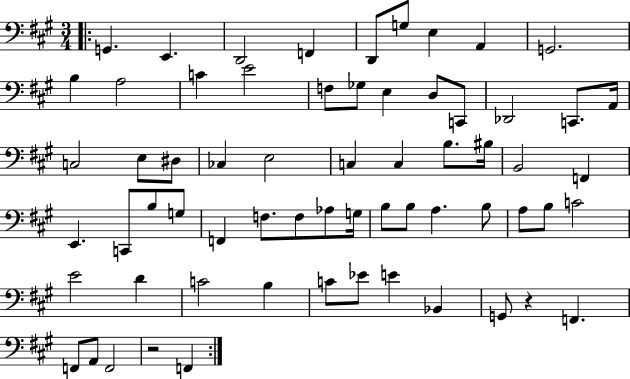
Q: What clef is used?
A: bass